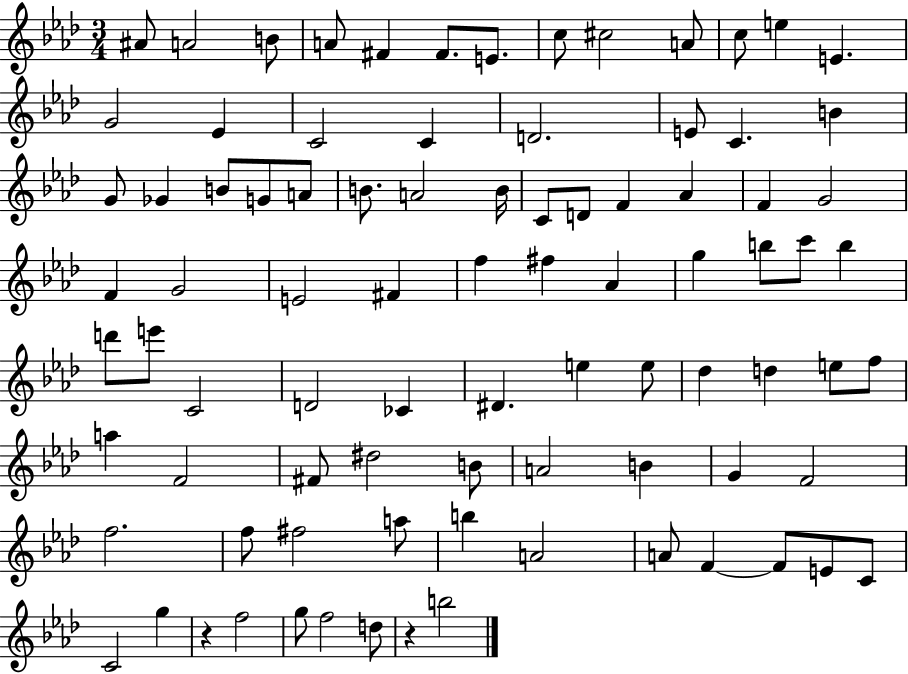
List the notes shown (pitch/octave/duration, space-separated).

A#4/e A4/h B4/e A4/e F#4/q F#4/e. E4/e. C5/e C#5/h A4/e C5/e E5/q E4/q. G4/h Eb4/q C4/h C4/q D4/h. E4/e C4/q. B4/q G4/e Gb4/q B4/e G4/e A4/e B4/e. A4/h B4/s C4/e D4/e F4/q Ab4/q F4/q G4/h F4/q G4/h E4/h F#4/q F5/q F#5/q Ab4/q G5/q B5/e C6/e B5/q D6/e E6/e C4/h D4/h Cb4/q D#4/q. E5/q E5/e Db5/q D5/q E5/e F5/e A5/q F4/h F#4/e D#5/h B4/e A4/h B4/q G4/q F4/h F5/h. F5/e F#5/h A5/e B5/q A4/h A4/e F4/q F4/e E4/e C4/e C4/h G5/q R/q F5/h G5/e F5/h D5/e R/q B5/h